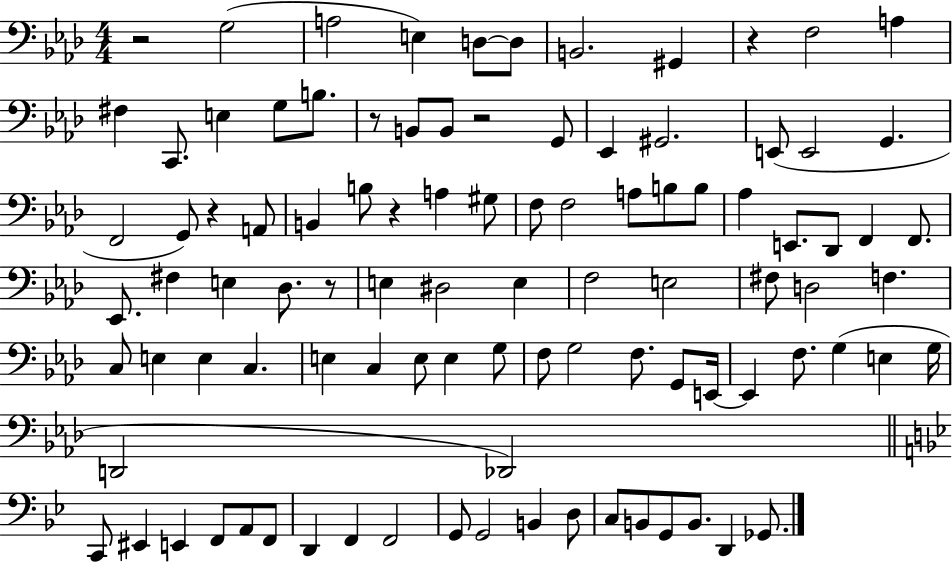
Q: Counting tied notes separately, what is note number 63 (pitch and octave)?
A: F3